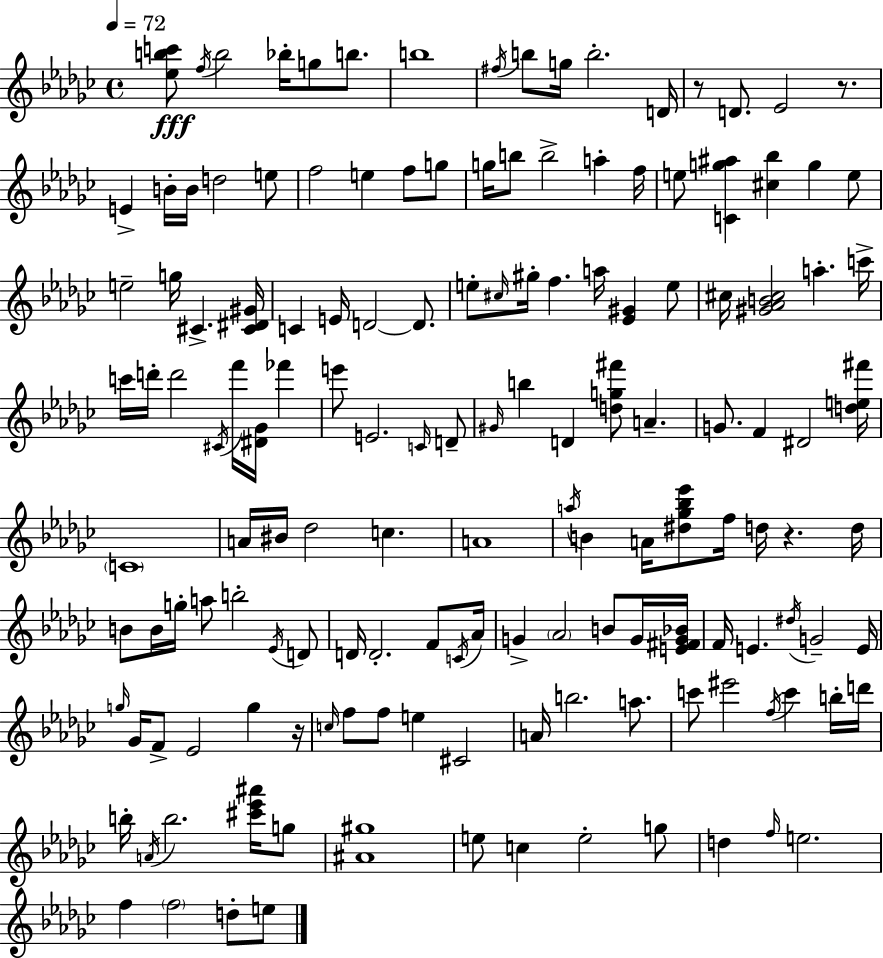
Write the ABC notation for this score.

X:1
T:
M:C
L:1/8
Q:1/4=72
K:Ebm
!fff![e=b=c'] {/f/2} =b4 ._b/2 =g =b3/2 | =b8 | {/^f/2} =b =g/2 .=b6 =D/2 | z =D3/2 E4 z3/2 |
!accent!=E2 .=B/2 =B/2 =d4 =e | f4 =e2 f =g | =g/2 =b !accent!=b4 .=a2 f/2 | =e [=C=g^a]2 [^cb]2 =g2 =e |
!tenuto!=e4 =g/2 !accent!^C3 [^C^D^G]/2 | =C2 =E/2 =D4- =D3/2 | .=e {^c/2} .^g/2 f3 =a/2 [_E^G]2 =e | ^c/2 [^GA=B^c]4 .=a3 !accent!=c'/2 |
=c'/2 .=d'/2 =d'4 {/^C/2} f'/2 [^DG]/2 _f'2 | =e' =E6 {=C/2} !tenuto!=D | {^G/2} =b2 =D2 [=d=g^f'] !tenuto!=A3 | =G3/2 F2 ^D4 [=d=e^f']/2 |
=C8 | =A/2 ^B/2 d4 =c3 | =A8 | {/=a/2} =B2 =A/2 [^dg_be'] f/2 =d/2 z3 =d/2 |
=B =B/2 .=g/2 =a .=b4 {/E/2} =D | =D/2 .=D6 F {/=C/2} A/2 | !accent!=G2 A4 =B =G/2 [=E^F=G_B]/2 | F/2 =E3 {/^d/2} !tenuto!=G4 =E/2 |
{=g/2} _G/2 !accent!F E4 =g2 z/2 | {=c/2} f f =e2 ^C4 | =A/2 =b6 =a3/2 | =c' ^e'4 {/f/2} =c'2 .=b/2 =d'/2 |
.=b/2 {/=A/2} =b6 [^c'e'^a']/2 =g | [^A^g]8 | =e =c2 .=e4 =g | =d2 {f/2} =e6 |
f2 f4 .=d =e |]